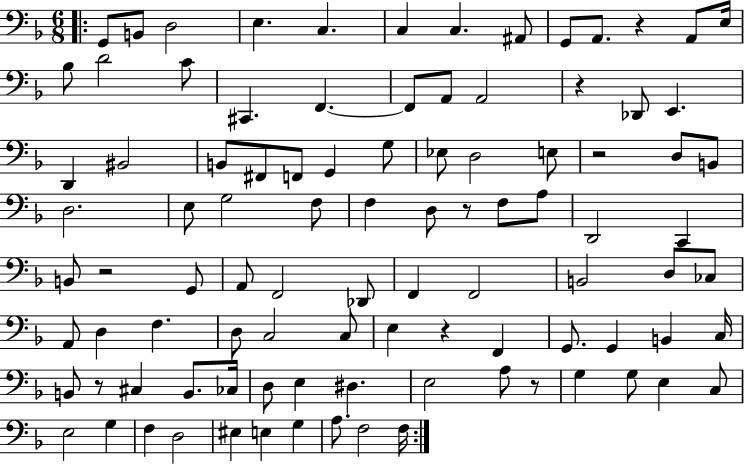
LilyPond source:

{
  \clef bass
  \numericTimeSignature
  \time 6/8
  \key f \major
  \repeat volta 2 { \bar ".|:" g,8 b,8 d2 | e4. c4. | c4 c4. ais,8 | g,8 a,8. r4 a,8 e16 | \break bes8 d'2 c'8 | cis,4. f,4.~ | f,8 a,8 a,2 | r4 des,8 e,4. | \break d,4 bis,2 | b,8 fis,8 f,8 g,4 g8 | ees8 d2 e8 | r2 d8 b,8 | \break d2. | e8 g2 f8 | f4 d8 r8 f8 a8 | d,2 c,4 | \break b,8 r2 g,8 | a,8 f,2 des,8 | f,4 f,2 | b,2 d8 ces8 | \break a,8 d4 f4. | d8 c2 c8 | e4 r4 f,4 | g,8. g,4 b,4 c16 | \break b,8 r8 cis4 b,8. ces16 | d8 e4 dis4. | e2 a8 r8 | g4 g8 e4 c8 | \break e2 g4 | f4 d2 | eis4 e4 g4 | a8. f2 f16 | \break }
}